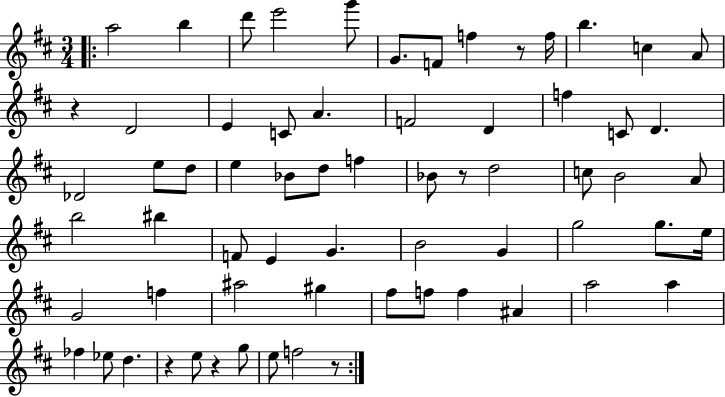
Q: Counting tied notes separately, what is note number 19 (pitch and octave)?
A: F5